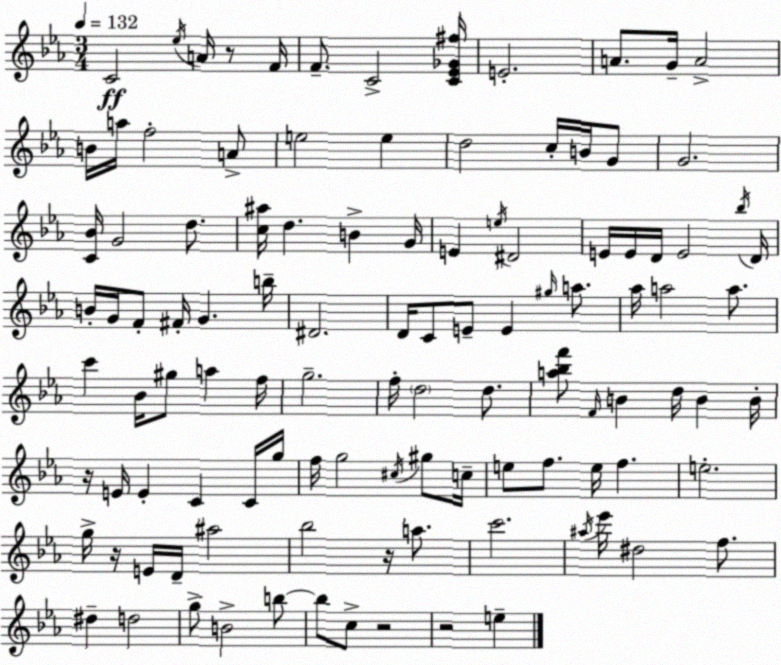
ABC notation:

X:1
T:
M:3/4
L:1/8
Q:1/4=132
K:Cm
!ff!C4 {/e/2} =A/2 z F/2 | !tenuto!F3/2 !accent!C4 [CE_G^f]/2 | .=E6 | =A3/2 !tenuto!G/2 !accent!=A4 |
=B/2 =a/2 .f4 !accent!=A | =e4 =e2 | d4 .c/2 =B/2 G | G6 |
[CB]/2 G4 d3/2 | [c^a]/2 d3 !accent!=B2 G/2 | =E2 {/=e/2} ^D4 | =E/2 =E/2 D/2 =E4 {/b/2} D/2 |
.=B/2 G/2 .F .^F/2 G3 !tenuto!=b/2 | ^D6 | D/2 C !tenuto!=E =E2 {^g/2} =a3/2 | a/2 =a4 =a3/2 |
c'2 B/2 ^g =a2 f/2 | !tenuto!g6 | .f/2 d4 d3/2 | [=abf'] {F/2} =B2 d/2 =B2 .=B/2 |
z/2 =E/2 .=E2 C2 C/2 g/2 | f/2 g4 {/^c/2} ^g !tenuto!=c/2 | =e f3/2 =e/2 f3 | .=e6 |
!accent!g/2 z/2 =E/2 !tenuto!D/2 ^a4 | b4 z/2 =a3/2 | c'6 | {/^a/2} e'/2 ^d4 f3/2 |
!tenuto!^d2 =d4 | !accent!g !accent!=B4 =b- | =b !accent!c z4 | z4 !tenuto!=e2 |]